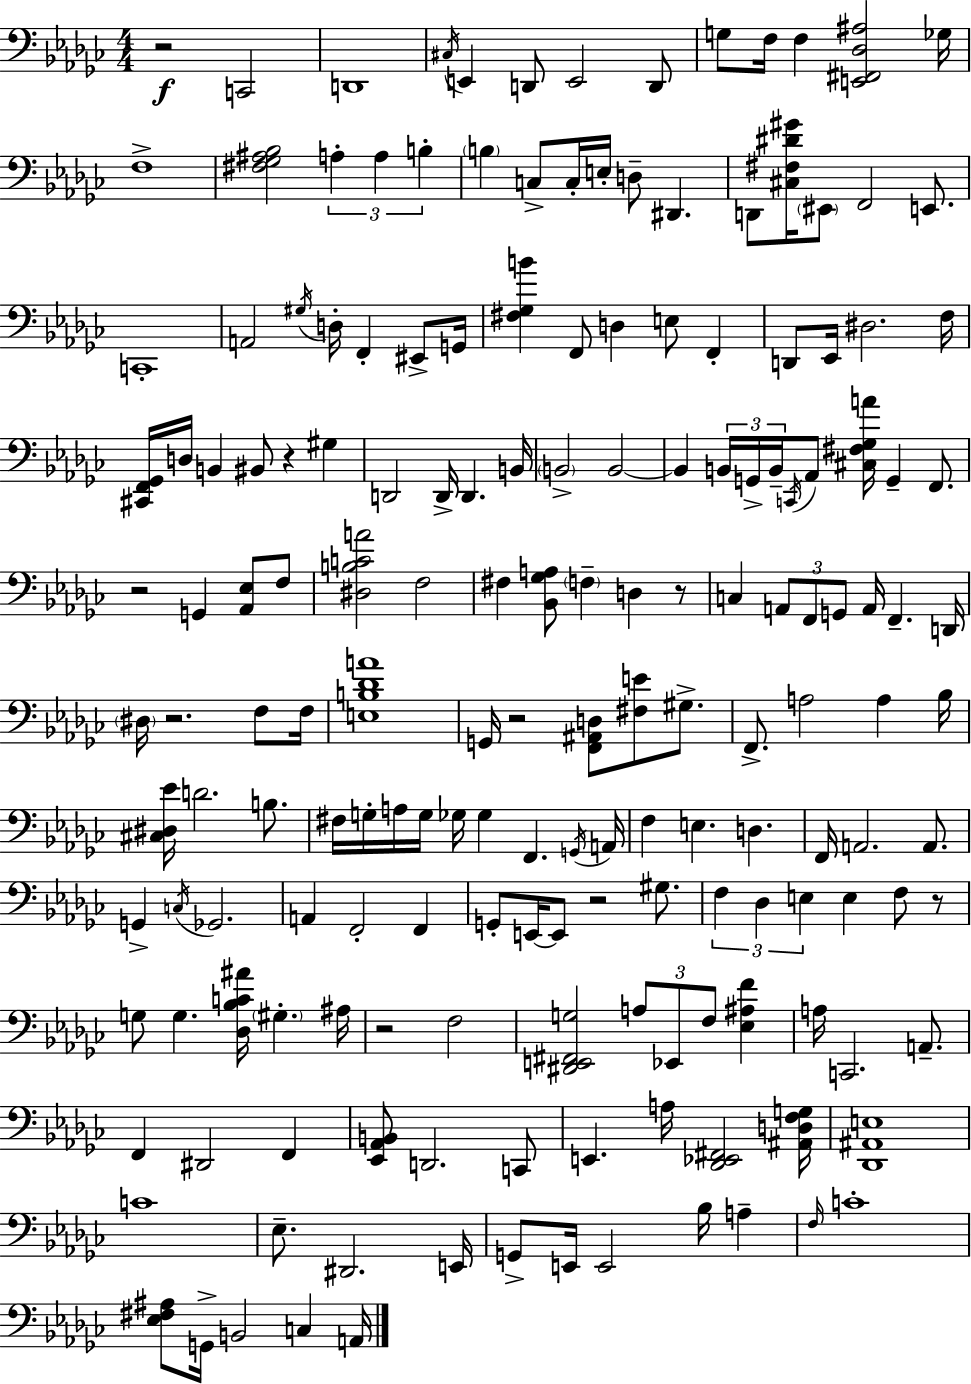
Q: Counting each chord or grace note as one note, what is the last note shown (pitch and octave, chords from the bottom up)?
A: A2